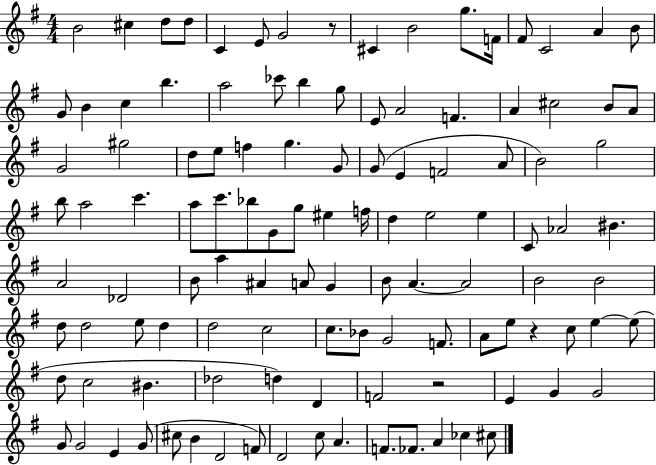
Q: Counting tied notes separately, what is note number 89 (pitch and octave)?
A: B#4